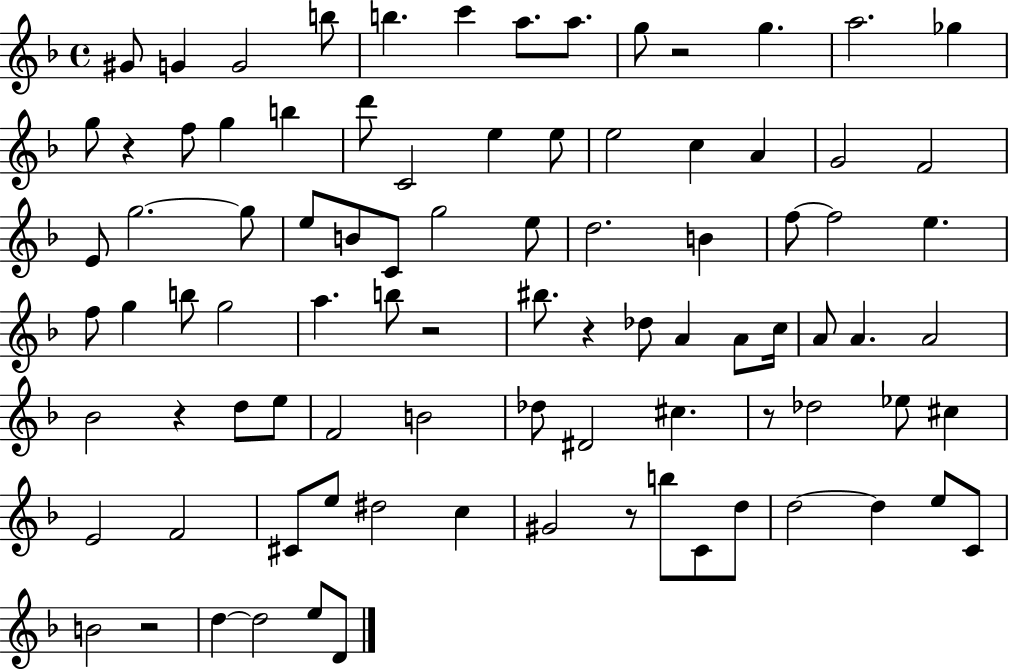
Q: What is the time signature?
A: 4/4